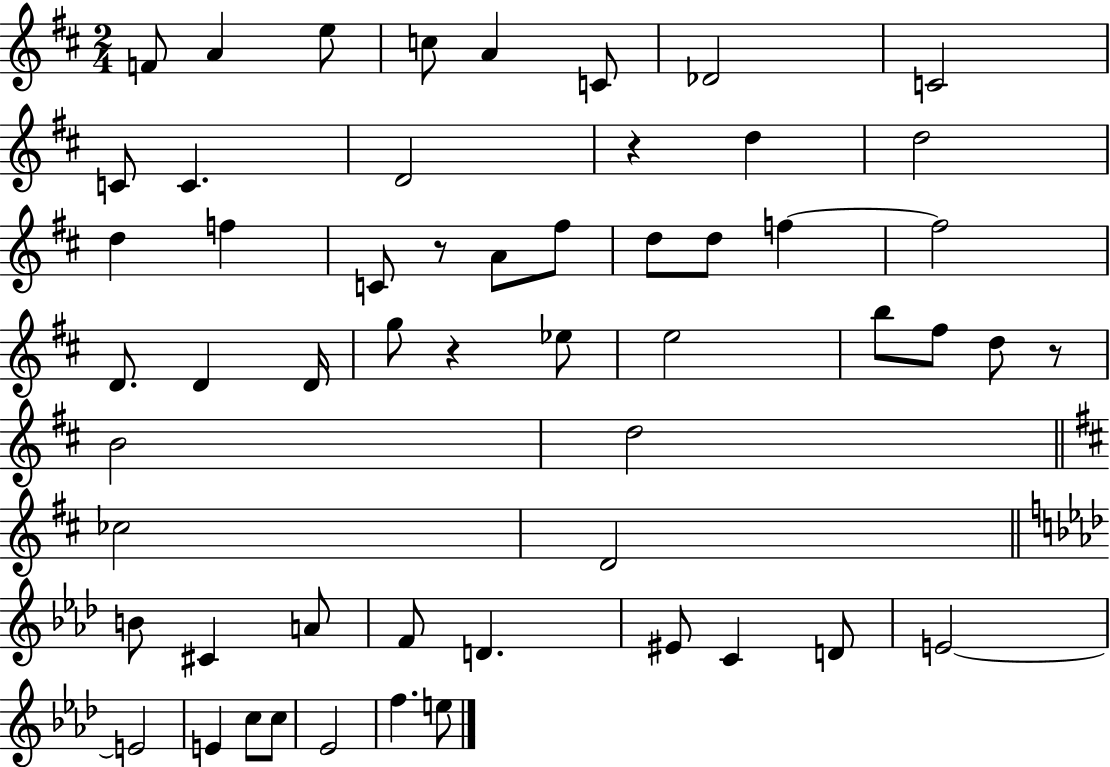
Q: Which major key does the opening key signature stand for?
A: D major